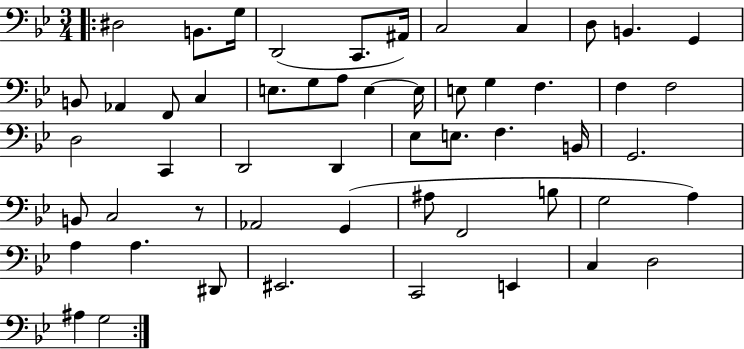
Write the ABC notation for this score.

X:1
T:
M:3/4
L:1/8
K:Bb clef=bass
|: ^D,4 =B,,3/2 G,/2 | (D,,4 C,,3/2 ^A,,/2) | C,4 C,2 | D, =B,,3 G,,2 |
=B,, _A,,2 F,, C,2 | =E,3/2 G, A, =E,2- =E,/2 | =E, G,2 F,3 | F,2 F,4 |
D,4 C,,2 | D,,4 D,,2 | E, =E,3/2 F,3 =B,,/2 | G,,6 |
=B,, C,4 z | _A,,4 (G,,2 | ^A, F,,4 =B, | G,4 A,2) |
A,2 A,3 ^D,, | ^E,,6 | C,,4 =E,,2 | C,2 D,4 |
^A,2 G,4 :|